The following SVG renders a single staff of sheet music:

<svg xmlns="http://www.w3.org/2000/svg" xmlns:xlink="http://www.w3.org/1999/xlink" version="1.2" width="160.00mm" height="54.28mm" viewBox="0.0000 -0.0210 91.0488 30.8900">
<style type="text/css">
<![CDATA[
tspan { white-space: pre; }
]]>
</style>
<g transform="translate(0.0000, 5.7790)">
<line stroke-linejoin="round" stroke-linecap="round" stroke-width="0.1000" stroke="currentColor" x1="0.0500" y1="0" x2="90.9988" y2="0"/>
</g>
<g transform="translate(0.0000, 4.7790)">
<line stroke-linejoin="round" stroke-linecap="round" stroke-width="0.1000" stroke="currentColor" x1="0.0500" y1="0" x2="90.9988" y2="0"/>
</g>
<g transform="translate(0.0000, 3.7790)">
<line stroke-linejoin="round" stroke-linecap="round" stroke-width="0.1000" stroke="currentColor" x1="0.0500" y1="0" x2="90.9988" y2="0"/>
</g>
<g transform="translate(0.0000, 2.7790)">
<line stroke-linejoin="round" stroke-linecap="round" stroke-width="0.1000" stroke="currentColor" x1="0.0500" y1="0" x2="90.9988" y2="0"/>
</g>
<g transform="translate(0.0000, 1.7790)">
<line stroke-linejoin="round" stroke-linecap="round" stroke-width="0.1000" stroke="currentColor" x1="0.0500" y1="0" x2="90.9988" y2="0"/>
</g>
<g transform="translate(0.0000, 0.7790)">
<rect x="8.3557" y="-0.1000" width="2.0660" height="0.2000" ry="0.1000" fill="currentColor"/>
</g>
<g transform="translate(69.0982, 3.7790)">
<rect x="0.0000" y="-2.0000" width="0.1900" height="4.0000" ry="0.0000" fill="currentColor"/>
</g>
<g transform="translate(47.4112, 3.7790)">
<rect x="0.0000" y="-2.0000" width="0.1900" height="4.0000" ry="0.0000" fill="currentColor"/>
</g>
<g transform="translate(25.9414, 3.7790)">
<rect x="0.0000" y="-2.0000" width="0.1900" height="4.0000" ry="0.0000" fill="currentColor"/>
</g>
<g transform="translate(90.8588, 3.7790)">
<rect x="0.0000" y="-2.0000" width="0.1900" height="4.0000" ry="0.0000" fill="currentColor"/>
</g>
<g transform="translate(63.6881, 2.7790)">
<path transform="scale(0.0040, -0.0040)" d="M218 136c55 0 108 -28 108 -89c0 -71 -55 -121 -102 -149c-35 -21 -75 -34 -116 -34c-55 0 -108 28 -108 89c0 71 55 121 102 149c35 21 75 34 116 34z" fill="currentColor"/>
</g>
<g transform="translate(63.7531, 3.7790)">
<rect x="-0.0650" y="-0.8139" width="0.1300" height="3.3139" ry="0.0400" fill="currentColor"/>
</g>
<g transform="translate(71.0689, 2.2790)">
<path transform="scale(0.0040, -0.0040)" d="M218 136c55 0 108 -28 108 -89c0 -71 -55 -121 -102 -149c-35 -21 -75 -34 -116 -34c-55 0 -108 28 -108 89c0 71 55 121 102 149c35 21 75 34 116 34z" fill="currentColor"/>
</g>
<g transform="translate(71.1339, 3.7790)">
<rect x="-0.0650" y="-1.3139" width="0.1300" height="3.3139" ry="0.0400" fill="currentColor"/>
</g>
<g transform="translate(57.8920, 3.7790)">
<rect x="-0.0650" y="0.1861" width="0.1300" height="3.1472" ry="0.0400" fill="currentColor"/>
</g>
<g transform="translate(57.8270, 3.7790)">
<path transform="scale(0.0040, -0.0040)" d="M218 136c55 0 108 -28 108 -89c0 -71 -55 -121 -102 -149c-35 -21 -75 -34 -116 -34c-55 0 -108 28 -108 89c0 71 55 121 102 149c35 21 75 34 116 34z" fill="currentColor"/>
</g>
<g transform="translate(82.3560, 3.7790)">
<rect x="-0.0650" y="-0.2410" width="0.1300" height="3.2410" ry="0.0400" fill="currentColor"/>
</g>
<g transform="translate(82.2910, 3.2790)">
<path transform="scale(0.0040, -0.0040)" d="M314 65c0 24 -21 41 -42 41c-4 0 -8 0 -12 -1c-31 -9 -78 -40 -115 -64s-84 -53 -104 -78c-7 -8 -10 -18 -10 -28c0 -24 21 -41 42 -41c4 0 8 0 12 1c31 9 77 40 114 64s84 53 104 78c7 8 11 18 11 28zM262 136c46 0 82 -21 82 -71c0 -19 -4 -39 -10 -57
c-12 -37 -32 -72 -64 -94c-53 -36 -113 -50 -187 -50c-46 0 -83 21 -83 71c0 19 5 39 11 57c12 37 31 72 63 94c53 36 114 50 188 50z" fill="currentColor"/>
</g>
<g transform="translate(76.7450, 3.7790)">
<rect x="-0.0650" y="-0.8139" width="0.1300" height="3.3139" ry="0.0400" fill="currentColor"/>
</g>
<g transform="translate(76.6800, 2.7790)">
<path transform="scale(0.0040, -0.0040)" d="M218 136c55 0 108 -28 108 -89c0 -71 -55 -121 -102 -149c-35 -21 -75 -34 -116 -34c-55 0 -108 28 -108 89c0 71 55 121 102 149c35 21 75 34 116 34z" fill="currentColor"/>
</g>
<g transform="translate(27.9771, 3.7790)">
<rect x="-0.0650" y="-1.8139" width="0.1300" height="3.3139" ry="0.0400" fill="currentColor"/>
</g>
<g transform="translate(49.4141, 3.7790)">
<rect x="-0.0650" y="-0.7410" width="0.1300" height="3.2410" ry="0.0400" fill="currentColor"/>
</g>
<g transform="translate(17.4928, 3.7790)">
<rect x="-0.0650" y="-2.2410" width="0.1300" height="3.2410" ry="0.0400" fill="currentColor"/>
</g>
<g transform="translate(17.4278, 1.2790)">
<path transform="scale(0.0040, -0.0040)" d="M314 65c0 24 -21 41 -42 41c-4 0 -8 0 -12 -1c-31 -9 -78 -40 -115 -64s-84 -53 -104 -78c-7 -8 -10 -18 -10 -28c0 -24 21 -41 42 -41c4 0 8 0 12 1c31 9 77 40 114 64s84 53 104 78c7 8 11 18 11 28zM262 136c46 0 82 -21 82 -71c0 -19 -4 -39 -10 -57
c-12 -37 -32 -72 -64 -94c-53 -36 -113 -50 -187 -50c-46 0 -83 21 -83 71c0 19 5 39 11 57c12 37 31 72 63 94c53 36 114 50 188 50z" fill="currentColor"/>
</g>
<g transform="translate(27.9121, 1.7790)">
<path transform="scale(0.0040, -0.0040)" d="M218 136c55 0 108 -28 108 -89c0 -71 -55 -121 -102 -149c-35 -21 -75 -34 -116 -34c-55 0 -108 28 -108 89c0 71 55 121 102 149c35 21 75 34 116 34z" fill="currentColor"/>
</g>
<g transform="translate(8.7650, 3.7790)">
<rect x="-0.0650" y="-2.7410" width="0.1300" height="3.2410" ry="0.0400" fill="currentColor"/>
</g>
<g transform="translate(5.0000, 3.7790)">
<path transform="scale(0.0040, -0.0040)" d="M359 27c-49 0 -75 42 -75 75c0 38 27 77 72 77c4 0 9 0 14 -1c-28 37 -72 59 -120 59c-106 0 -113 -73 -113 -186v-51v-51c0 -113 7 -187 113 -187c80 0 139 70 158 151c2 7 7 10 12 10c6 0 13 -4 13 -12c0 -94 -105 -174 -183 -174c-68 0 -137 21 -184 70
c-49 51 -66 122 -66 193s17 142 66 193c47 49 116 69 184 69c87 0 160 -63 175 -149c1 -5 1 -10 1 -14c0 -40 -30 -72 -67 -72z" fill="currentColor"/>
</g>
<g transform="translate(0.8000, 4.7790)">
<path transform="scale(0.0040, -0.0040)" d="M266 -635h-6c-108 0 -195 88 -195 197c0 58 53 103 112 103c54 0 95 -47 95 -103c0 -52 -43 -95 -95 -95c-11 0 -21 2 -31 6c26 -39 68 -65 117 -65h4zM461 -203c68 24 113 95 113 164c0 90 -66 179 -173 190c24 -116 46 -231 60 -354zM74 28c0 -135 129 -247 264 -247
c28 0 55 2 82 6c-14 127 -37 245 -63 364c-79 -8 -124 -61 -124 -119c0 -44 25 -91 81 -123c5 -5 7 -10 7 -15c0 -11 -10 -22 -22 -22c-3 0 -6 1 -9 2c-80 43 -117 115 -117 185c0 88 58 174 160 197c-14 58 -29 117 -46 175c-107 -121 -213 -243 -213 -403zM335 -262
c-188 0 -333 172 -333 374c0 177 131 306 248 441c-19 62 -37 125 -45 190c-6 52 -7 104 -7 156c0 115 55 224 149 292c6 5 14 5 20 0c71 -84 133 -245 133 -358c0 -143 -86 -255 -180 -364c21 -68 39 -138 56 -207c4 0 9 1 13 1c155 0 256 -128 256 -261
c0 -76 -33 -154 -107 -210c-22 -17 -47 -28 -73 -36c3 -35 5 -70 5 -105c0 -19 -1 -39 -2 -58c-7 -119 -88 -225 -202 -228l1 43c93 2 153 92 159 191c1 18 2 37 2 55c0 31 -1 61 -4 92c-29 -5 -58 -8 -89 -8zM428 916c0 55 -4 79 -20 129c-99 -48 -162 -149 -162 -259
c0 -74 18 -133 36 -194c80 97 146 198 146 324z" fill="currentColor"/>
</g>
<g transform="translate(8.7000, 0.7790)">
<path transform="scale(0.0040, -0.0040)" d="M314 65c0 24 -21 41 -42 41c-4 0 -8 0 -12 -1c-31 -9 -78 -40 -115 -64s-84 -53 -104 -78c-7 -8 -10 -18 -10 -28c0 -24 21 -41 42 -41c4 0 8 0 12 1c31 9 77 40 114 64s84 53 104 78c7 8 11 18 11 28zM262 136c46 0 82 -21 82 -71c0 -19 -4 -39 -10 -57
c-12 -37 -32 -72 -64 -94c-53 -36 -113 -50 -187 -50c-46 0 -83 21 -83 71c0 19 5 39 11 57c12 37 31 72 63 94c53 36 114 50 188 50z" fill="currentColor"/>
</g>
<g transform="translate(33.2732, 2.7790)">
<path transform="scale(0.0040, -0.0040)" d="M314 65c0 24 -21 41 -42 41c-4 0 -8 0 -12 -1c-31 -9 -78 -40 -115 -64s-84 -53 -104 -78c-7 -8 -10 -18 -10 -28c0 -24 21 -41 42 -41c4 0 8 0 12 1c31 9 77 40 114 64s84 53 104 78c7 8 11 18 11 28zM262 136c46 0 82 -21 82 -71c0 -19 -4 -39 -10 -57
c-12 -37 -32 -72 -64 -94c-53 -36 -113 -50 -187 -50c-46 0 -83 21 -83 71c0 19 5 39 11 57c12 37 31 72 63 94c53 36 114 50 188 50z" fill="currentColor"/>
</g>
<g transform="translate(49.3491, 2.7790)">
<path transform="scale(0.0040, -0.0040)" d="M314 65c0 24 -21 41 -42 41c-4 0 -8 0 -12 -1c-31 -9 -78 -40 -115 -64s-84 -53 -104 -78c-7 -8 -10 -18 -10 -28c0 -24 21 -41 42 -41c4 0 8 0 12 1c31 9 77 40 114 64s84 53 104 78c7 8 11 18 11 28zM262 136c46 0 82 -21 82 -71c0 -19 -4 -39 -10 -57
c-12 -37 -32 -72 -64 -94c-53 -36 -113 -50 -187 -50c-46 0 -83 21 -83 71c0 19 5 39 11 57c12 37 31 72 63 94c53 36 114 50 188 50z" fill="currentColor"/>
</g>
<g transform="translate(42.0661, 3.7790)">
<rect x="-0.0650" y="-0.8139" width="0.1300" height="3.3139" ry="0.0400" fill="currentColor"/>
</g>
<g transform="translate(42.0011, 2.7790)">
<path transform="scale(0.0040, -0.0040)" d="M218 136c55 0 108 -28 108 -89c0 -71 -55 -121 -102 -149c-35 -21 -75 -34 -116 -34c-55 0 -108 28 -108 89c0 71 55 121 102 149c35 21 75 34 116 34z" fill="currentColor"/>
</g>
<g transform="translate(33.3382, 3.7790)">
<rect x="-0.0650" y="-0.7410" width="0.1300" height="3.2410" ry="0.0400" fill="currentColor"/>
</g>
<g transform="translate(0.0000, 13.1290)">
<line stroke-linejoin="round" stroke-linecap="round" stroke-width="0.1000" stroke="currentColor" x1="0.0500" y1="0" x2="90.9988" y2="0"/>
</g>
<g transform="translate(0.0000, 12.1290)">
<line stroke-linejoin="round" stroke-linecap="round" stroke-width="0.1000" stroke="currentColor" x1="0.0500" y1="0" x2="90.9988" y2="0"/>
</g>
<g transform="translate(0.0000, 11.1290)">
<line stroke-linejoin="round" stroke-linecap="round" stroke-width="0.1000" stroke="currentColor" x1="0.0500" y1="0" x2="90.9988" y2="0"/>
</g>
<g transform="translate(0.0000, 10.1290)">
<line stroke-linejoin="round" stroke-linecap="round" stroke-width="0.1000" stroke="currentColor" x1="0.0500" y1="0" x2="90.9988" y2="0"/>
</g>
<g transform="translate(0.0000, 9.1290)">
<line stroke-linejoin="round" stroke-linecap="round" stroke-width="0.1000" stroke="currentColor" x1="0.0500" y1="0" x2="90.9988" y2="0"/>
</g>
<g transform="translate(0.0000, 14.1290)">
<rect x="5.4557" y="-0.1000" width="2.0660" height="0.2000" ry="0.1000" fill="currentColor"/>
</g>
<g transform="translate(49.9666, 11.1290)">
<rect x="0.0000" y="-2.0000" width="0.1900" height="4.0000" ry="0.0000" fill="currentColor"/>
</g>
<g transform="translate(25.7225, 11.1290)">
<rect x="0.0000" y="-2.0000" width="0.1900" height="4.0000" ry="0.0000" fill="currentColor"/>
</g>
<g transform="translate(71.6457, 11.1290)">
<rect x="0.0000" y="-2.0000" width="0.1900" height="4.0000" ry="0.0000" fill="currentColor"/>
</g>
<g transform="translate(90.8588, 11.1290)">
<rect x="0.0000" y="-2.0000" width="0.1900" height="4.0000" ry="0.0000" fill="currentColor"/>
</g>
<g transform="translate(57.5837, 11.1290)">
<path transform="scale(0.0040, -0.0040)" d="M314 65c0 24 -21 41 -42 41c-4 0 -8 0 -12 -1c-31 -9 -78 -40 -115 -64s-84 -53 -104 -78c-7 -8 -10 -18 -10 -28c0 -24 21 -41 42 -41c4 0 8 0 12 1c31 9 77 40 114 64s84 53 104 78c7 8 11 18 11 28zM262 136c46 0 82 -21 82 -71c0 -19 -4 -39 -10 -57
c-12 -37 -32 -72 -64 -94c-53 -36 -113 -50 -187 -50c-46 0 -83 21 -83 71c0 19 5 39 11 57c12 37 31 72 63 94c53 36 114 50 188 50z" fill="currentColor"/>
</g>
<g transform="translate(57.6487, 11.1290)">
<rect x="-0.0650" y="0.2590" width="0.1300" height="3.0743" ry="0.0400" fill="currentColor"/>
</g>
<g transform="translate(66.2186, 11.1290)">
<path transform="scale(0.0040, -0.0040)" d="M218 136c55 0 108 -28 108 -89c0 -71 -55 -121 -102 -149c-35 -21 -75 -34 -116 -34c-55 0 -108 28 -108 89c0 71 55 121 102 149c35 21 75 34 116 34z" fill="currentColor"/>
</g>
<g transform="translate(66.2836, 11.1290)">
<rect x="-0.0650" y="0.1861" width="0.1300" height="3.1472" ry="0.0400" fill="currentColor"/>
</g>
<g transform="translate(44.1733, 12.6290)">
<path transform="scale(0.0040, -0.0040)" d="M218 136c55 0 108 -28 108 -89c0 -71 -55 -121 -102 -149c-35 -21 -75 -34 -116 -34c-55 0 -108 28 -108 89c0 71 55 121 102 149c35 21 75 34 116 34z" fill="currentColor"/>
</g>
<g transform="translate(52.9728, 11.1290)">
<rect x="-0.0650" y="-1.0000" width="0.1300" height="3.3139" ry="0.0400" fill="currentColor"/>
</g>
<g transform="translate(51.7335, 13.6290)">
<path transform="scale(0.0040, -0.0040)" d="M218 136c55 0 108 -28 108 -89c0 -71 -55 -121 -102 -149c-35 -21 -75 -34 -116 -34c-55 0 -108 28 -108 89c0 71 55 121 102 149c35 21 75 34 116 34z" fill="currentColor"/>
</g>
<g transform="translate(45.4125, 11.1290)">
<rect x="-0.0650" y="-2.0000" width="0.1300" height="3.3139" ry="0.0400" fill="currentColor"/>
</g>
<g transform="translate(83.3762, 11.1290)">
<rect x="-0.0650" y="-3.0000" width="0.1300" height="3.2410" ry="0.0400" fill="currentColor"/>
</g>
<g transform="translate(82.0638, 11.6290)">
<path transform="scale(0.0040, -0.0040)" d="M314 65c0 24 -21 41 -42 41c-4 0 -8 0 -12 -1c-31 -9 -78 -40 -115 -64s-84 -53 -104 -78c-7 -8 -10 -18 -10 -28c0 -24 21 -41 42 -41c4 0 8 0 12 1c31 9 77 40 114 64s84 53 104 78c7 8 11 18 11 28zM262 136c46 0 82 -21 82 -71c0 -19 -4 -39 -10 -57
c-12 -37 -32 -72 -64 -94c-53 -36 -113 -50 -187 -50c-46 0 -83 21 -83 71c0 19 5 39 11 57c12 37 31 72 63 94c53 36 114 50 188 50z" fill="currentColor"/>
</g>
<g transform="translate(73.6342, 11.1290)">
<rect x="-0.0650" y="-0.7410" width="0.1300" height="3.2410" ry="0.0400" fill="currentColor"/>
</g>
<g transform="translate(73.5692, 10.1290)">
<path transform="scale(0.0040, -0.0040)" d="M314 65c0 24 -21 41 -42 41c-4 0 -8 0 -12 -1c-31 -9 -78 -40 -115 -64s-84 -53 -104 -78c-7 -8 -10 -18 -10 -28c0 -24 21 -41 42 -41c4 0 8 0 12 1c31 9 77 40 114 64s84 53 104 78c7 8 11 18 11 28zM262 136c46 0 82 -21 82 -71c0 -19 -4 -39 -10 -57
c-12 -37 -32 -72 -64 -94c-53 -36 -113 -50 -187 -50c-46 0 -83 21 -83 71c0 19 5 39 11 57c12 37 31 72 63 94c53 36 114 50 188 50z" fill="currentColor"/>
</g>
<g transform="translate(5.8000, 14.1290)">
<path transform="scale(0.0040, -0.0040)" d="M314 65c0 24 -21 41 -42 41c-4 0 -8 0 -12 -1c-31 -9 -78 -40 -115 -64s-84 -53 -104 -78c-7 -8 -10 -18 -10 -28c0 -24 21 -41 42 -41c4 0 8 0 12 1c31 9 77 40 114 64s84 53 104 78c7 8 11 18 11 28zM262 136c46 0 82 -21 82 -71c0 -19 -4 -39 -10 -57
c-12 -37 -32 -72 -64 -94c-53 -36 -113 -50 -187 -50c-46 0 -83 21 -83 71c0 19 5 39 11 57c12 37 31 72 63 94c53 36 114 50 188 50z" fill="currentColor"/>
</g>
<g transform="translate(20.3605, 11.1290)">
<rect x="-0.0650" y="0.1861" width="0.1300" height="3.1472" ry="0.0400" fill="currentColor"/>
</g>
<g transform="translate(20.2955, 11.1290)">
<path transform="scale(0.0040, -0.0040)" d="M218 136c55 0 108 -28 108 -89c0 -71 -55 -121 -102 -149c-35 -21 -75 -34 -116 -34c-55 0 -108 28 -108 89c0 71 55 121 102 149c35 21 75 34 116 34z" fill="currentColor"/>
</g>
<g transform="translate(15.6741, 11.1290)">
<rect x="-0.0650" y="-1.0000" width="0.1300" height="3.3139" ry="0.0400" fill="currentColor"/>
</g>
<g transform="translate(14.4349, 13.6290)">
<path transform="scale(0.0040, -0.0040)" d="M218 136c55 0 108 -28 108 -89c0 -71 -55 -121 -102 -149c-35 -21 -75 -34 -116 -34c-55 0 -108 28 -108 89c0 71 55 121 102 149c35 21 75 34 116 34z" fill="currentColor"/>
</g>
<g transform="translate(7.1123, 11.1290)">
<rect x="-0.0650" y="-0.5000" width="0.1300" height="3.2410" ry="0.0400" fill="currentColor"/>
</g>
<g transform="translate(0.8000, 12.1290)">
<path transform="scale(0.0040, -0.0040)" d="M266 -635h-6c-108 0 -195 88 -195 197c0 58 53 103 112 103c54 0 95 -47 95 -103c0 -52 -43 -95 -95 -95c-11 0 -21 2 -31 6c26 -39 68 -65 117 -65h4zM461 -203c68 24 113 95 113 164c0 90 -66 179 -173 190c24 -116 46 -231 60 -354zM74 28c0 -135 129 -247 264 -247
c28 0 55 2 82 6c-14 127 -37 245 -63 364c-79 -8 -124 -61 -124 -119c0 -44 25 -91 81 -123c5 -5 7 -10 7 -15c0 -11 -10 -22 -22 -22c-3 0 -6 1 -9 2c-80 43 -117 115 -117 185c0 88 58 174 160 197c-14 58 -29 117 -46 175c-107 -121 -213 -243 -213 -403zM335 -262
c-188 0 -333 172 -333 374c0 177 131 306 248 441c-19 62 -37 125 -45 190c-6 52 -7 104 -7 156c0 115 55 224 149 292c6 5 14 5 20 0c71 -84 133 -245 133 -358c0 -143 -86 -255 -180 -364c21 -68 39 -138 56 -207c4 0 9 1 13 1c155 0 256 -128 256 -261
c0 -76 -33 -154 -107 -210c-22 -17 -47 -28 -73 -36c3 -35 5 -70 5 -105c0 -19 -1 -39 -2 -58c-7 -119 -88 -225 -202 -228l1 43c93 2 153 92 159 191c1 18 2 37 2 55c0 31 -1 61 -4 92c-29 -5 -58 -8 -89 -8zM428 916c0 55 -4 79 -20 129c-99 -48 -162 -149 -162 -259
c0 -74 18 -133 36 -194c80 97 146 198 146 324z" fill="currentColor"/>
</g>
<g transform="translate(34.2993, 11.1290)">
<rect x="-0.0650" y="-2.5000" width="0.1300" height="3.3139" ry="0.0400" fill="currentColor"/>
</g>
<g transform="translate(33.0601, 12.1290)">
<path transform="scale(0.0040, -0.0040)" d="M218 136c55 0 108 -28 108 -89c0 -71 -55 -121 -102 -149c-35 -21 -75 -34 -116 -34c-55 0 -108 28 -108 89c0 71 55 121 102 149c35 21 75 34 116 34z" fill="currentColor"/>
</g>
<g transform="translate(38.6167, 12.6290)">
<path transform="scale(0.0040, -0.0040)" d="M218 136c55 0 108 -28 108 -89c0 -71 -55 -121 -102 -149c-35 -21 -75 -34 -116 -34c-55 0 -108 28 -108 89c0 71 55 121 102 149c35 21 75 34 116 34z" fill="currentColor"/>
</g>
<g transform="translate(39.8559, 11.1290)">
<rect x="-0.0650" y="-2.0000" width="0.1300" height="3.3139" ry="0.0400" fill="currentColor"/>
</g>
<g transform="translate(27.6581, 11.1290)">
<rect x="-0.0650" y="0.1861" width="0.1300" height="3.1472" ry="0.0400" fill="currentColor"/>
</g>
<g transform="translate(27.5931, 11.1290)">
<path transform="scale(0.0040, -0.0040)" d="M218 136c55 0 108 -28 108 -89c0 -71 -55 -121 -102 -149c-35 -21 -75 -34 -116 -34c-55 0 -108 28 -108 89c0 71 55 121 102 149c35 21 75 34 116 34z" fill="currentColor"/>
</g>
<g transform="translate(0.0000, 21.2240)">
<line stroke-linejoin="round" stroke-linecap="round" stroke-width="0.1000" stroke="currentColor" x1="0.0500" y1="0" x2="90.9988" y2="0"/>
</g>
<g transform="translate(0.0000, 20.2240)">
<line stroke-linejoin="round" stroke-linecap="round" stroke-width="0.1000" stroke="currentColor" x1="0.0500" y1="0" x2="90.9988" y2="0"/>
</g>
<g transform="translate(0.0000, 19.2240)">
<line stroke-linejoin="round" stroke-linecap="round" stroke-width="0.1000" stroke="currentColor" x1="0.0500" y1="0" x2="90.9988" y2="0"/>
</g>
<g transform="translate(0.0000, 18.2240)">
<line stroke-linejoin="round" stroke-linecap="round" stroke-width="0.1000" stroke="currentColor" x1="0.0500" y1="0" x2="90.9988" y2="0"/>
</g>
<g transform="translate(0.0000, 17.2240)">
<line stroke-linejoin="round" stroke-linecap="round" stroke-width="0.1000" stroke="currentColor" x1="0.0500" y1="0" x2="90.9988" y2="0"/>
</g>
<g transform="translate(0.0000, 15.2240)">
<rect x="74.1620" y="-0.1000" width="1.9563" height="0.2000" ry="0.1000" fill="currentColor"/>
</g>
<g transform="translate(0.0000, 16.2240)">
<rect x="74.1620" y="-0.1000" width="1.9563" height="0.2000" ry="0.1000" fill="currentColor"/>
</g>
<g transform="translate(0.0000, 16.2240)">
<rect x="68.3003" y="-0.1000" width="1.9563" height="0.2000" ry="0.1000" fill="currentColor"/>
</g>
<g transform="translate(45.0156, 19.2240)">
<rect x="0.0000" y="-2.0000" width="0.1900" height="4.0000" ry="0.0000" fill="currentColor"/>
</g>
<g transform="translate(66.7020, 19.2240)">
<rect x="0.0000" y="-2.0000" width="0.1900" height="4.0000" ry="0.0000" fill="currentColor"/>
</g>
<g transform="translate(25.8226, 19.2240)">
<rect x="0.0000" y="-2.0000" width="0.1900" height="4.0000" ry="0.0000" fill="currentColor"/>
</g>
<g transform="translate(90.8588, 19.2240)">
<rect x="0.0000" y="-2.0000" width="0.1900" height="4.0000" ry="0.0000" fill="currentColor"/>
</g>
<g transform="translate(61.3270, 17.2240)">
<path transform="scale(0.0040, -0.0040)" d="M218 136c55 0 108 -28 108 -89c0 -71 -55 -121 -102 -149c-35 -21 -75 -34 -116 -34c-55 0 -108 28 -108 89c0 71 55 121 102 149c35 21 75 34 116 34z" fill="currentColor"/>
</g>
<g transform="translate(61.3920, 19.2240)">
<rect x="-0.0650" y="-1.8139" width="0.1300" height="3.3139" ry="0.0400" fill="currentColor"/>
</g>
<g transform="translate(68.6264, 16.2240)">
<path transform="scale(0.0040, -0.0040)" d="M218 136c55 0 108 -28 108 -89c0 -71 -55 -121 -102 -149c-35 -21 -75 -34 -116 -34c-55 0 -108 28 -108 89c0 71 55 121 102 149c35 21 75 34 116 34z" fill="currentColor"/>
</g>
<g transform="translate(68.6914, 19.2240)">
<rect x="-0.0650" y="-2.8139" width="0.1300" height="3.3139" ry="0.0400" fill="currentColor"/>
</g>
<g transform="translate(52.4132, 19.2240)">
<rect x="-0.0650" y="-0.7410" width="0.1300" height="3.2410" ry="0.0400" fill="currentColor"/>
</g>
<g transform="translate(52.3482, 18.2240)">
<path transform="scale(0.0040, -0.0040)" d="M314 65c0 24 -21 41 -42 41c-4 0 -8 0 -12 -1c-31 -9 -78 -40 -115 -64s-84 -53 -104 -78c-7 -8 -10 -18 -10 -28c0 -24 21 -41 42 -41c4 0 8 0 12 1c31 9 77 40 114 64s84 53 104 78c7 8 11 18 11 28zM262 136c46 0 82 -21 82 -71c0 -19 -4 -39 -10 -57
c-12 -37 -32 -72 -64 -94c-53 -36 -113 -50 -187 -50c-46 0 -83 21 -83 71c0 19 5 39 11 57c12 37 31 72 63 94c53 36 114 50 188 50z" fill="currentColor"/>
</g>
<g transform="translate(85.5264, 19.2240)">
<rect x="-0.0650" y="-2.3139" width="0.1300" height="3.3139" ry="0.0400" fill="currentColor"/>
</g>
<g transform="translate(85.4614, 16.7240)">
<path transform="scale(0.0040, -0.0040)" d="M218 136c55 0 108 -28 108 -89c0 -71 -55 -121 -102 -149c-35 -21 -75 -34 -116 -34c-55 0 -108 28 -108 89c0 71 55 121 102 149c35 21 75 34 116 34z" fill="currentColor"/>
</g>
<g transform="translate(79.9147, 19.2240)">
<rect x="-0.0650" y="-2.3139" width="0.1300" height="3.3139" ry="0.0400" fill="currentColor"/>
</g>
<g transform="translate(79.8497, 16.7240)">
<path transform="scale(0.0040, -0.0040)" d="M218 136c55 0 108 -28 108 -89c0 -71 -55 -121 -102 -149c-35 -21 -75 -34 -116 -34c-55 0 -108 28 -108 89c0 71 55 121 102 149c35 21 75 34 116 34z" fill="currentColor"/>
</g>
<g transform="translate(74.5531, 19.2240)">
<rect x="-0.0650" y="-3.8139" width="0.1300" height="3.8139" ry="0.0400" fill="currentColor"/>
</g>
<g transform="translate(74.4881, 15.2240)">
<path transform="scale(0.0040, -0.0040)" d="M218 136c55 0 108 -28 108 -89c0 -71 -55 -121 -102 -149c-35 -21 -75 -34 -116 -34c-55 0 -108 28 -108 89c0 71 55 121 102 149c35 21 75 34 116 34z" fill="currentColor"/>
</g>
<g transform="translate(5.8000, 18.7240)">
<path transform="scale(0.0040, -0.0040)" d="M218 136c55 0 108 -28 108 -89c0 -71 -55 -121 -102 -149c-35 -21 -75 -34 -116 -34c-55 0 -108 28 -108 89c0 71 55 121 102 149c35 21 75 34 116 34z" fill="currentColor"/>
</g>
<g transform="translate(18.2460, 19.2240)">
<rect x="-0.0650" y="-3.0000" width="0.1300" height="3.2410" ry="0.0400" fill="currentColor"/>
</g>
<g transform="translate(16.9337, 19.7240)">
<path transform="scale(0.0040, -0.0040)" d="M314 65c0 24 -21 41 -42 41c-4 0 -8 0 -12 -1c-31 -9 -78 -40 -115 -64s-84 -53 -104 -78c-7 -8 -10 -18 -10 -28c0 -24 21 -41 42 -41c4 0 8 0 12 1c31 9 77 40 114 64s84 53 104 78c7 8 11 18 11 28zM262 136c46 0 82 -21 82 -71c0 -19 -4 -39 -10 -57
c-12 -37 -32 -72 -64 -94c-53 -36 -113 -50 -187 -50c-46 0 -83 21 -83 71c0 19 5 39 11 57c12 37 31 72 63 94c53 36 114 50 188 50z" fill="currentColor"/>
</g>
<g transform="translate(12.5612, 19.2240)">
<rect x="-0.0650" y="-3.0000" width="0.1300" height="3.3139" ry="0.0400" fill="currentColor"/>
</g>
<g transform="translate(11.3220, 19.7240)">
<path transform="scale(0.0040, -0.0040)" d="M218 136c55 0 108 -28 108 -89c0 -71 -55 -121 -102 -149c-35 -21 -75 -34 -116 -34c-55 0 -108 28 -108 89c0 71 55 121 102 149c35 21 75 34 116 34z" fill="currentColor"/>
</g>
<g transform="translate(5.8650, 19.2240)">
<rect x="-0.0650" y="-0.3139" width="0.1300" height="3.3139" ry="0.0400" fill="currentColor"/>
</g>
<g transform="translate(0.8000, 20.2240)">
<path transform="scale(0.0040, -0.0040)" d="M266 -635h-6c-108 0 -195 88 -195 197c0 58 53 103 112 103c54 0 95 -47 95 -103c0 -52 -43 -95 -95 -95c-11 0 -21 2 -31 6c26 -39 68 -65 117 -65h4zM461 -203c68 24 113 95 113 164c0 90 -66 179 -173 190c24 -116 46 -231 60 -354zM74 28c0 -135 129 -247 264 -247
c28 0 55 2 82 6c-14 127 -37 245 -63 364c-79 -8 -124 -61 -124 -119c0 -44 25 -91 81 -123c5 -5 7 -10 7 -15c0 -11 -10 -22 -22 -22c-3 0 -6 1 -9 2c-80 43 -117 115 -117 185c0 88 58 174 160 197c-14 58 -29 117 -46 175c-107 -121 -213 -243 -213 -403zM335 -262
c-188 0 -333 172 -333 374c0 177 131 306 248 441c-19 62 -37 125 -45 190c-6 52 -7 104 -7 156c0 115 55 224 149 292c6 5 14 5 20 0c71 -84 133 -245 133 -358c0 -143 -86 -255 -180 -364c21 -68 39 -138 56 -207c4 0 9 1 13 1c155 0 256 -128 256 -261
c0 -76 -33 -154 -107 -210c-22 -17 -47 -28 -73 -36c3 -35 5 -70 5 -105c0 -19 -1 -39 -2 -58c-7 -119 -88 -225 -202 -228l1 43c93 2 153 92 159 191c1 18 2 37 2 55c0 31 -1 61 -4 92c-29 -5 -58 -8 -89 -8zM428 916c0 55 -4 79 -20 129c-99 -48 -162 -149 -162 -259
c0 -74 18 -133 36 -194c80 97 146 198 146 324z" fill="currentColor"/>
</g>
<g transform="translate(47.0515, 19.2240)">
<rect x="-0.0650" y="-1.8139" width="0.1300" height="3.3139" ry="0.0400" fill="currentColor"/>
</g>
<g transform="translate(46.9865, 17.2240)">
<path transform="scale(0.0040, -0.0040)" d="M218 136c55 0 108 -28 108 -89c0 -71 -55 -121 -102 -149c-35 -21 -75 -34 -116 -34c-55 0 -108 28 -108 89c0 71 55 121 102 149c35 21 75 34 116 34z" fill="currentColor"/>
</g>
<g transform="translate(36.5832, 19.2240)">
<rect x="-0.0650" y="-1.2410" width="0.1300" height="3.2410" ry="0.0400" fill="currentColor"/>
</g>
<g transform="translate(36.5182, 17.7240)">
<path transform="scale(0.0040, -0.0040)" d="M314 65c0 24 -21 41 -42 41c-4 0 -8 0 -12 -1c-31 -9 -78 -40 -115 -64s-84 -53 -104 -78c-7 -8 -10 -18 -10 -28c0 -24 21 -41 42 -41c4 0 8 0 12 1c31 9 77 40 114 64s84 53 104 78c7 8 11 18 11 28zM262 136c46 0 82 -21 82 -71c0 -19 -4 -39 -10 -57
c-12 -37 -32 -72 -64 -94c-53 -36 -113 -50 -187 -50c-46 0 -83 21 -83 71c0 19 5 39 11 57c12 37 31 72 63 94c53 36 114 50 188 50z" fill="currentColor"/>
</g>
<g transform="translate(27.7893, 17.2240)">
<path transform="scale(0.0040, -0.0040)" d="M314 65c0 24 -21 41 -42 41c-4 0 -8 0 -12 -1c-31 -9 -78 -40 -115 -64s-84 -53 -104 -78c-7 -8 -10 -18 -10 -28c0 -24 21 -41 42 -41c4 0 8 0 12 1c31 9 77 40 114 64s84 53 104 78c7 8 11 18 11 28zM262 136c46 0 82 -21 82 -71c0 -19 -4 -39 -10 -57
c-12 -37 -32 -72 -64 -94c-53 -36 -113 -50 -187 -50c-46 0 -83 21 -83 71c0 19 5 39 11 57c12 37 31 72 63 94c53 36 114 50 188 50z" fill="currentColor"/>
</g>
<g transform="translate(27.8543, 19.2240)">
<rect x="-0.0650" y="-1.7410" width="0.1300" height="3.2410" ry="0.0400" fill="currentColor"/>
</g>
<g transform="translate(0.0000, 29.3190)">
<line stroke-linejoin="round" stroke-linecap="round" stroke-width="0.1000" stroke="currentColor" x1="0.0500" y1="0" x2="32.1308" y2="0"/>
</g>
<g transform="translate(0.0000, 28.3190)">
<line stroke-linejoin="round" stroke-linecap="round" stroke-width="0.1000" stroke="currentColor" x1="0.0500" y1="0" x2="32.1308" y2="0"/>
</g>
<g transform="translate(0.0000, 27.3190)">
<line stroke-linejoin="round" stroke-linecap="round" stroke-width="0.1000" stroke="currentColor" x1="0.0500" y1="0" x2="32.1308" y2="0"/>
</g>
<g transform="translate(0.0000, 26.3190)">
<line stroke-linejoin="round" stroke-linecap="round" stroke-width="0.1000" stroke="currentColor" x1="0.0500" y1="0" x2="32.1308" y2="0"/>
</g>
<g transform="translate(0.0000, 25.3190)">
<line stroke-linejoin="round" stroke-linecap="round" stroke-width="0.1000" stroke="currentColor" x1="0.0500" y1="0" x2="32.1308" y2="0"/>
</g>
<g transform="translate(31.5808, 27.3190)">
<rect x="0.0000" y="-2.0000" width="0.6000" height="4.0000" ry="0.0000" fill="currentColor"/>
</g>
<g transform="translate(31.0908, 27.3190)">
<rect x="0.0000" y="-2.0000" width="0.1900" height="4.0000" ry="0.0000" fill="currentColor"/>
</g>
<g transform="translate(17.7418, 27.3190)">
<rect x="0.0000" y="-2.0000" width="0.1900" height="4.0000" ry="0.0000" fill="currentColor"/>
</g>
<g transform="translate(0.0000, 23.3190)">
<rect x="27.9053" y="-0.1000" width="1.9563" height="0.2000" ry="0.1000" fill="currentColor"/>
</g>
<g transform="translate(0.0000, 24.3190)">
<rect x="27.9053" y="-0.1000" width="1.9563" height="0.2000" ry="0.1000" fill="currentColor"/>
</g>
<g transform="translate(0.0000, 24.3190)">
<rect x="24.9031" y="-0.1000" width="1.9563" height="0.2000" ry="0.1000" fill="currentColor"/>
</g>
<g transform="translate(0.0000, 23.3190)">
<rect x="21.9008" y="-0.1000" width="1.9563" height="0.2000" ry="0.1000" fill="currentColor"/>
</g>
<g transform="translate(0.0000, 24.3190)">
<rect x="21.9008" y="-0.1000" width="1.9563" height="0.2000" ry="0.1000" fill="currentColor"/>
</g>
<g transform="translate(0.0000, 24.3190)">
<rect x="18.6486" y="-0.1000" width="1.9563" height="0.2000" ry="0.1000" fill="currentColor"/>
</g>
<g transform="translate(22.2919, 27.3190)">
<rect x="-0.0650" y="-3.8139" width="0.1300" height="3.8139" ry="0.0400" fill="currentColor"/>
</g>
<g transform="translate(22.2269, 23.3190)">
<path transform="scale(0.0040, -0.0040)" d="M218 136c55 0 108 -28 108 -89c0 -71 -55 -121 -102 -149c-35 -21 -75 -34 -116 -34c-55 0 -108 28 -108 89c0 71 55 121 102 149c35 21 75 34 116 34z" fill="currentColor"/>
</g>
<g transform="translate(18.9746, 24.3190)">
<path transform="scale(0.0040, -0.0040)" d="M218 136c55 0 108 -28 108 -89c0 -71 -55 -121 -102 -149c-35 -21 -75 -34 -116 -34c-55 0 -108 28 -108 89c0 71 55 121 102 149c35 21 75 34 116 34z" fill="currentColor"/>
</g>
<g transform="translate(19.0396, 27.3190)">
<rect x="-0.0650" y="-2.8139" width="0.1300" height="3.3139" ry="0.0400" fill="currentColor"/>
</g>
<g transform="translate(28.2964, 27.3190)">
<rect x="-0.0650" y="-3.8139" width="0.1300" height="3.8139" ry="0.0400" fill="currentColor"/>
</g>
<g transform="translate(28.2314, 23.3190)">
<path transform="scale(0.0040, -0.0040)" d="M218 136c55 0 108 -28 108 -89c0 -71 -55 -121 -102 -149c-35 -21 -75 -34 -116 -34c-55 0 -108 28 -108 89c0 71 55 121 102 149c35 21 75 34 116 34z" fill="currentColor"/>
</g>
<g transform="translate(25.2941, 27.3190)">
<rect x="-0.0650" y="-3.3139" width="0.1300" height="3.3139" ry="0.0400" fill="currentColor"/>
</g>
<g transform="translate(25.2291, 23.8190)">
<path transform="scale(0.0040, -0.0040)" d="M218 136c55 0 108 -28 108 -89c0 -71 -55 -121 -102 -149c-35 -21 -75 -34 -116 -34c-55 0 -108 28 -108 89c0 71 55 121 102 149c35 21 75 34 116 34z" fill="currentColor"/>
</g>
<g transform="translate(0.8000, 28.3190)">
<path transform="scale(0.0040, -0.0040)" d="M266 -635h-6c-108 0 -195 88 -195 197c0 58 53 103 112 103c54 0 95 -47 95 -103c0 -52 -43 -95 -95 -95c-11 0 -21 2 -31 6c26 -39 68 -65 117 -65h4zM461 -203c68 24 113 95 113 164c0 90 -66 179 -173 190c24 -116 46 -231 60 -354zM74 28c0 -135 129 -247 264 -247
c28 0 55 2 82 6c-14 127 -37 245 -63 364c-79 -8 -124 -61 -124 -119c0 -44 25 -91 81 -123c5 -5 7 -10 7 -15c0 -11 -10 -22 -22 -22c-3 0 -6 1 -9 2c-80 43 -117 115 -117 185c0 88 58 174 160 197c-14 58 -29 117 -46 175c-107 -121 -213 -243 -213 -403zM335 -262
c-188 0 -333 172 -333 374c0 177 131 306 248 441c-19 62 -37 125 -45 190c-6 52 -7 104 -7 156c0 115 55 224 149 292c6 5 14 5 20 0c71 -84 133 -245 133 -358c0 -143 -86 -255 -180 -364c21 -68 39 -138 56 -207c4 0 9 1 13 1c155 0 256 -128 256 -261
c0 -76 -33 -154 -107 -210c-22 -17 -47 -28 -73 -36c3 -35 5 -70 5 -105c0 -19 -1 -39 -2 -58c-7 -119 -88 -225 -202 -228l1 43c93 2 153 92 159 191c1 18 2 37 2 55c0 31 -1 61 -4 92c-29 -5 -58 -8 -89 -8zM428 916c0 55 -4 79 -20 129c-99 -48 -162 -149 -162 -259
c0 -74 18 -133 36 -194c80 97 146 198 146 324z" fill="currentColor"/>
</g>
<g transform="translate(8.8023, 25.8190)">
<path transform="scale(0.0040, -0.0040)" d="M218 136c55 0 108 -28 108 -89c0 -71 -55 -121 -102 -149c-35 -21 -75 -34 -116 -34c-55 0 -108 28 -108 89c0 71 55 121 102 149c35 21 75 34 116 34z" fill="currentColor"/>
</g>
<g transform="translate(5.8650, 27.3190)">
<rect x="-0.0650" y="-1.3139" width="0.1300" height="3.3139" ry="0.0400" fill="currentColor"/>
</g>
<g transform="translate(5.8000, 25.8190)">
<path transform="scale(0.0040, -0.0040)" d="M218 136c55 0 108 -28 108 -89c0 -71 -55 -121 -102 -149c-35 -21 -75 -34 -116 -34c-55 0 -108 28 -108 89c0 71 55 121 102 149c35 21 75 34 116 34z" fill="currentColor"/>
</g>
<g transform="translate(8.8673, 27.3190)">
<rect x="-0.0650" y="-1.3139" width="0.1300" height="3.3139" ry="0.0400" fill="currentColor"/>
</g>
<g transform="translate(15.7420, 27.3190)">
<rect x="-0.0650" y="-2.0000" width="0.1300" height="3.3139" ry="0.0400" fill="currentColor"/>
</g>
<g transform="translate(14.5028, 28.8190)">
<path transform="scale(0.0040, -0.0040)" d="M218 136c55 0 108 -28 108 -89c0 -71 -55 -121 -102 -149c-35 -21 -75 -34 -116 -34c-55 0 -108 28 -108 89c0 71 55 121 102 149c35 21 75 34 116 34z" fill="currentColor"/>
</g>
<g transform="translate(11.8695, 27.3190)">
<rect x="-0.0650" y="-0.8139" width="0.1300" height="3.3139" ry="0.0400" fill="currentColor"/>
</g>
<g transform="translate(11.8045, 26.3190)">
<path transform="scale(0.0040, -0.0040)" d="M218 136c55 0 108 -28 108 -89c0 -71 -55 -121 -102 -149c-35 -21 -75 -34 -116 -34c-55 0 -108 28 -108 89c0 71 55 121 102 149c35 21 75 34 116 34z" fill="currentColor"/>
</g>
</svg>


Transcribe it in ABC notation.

X:1
T:
M:C
L:1/8
K:C
a4 g4 | f2 d4 d2 | d4 B2 d2 | e2 d2 c4 |
C4 D2 B2 | B2 G2 F2 F2 | D2 B4 B2 | d4 A4 |
c2 A2 A4 | f4 e4 | f2 d4 f2 | a2 c'2 g2 g2 |
e2 e2 d2 F2 | a2 c'2 b2 c'2 |]